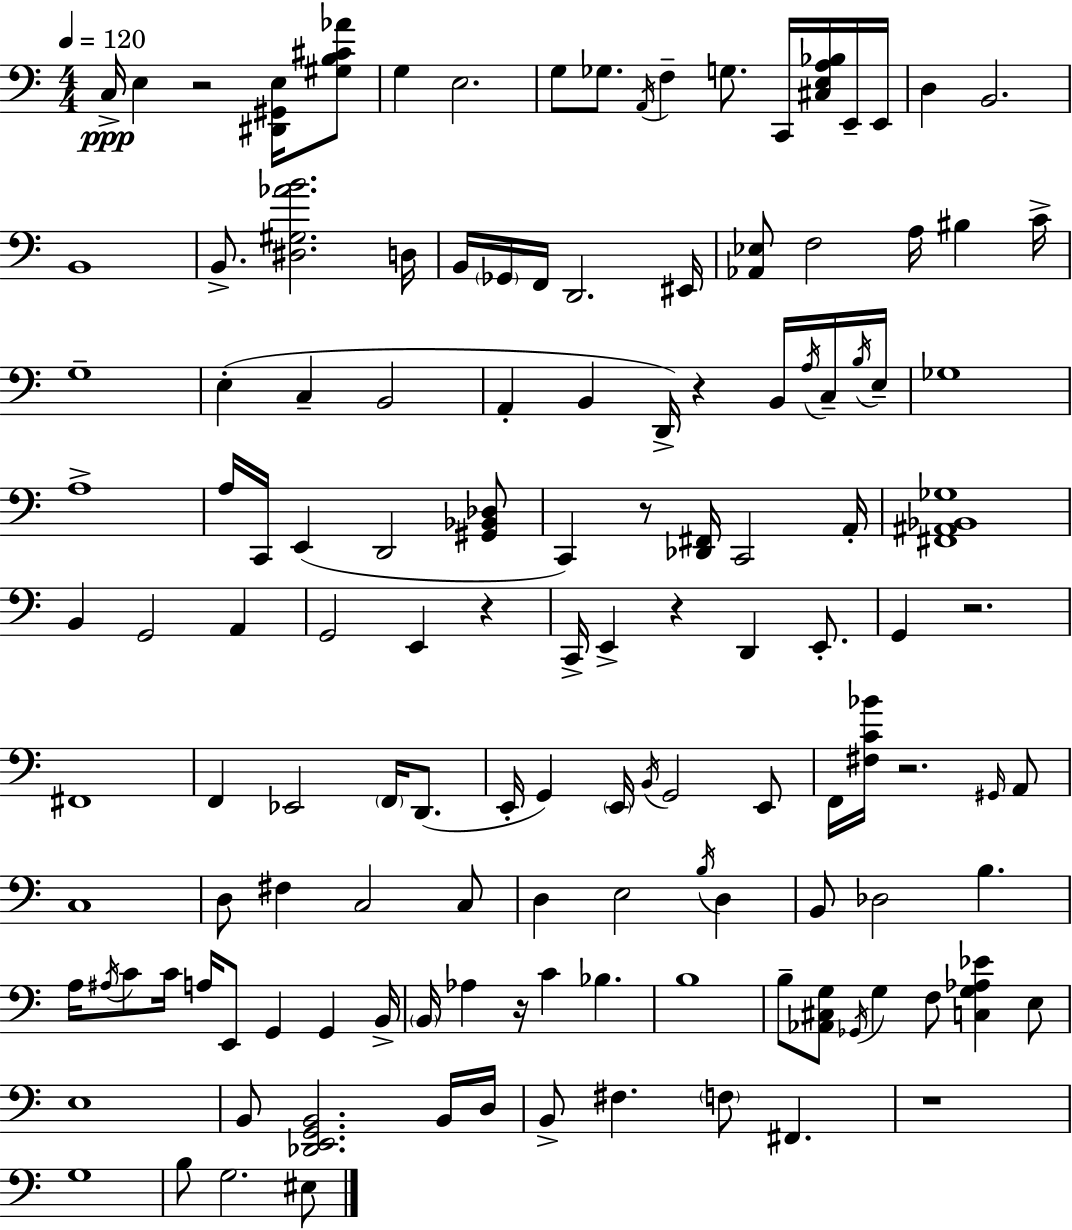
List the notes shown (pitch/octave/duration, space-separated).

C3/s E3/q R/h [D#2,G#2,E3]/s [G#3,B3,C#4,Ab4]/e G3/q E3/h. G3/e Gb3/e. {A2/s} F3/q G3/e. C2/s [C#3,E3,A3,Bb3]/s E2/s E2/s D3/q B2/h. B2/w B2/e. [D#3,G#3,Ab4,B4]/h. D3/s B2/s Gb2/s F2/s D2/h. E#2/s [Ab2,Eb3]/e F3/h A3/s B#3/q C4/s G3/w E3/q C3/q B2/h A2/q B2/q D2/s R/q B2/s {A3/s} C3/s {B3/s} E3/s Gb3/w A3/w A3/s C2/s E2/q D2/h [G#2,Bb2,Db3]/e C2/q R/e [Db2,F#2]/s C2/h A2/s [F#2,A#2,Bb2,Gb3]/w B2/q G2/h A2/q G2/h E2/q R/q C2/s E2/q R/q D2/q E2/e. G2/q R/h. F#2/w F2/q Eb2/h F2/s D2/e. E2/s G2/q E2/s {B2/s} G2/h E2/e F2/s [F#3,C4,Bb4]/s R/h. {G#2/s} A2/e C3/w D3/e F#3/q C3/h C3/e D3/q E3/h {B3/s} D3/q B2/e Db3/h B3/q. A3/s {A#3/s} C4/e C4/s A3/s E2/e G2/q G2/q B2/s B2/s Ab3/q R/s C4/q Bb3/q. B3/w B3/e [Ab2,C#3,G3]/e {Gb2/s} G3/q F3/e [C3,G3,Ab3,Eb4]/q E3/e E3/w B2/e [Db2,E2,G2,B2]/h. B2/s D3/s B2/e F#3/q. F3/e F#2/q. R/w G3/w B3/e G3/h. E#3/e